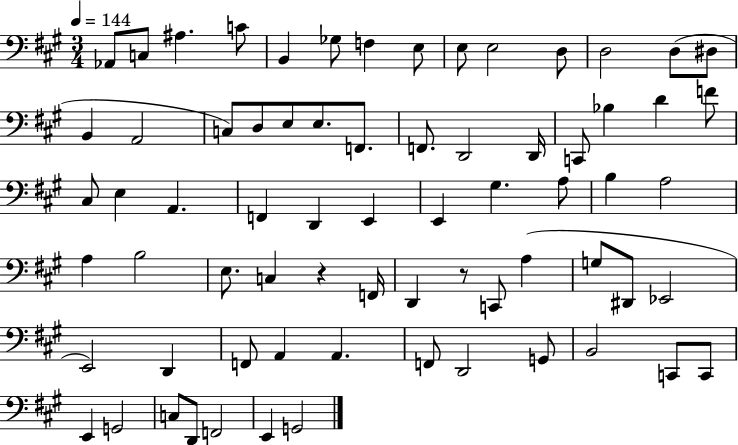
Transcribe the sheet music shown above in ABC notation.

X:1
T:
M:3/4
L:1/8
Q:1/4=144
K:A clef=bass
_A,, =C, ^A,3 =C | B,,2 _G, =F,2 E, | E, E,4 D, | D,4 (D, ^D, |
B,,2 A,,4 | =C,) D, E, E,3/2 =F,,3/2 | =F,,3/2 D,,4 D,,/2 | =C,, _B,2 D2 =F |
C, E,2 A,,3 | =F,,2 D,,2 E,,2 | E,,2 G,3 A, | B,2 A,4 |
A,2 B,4 | E,3/2 =C,2 z2 =F,,/2 | D,,2 z =C,, (A,2 | =G, ^D,, _E,,4 |
E,,4) D,,2 | =F,, A,,2 A,,3 | =F,, D,,4 =G,, | B,,4 =C,, =C,, |
E,,2 =G,,4 | =C, D,, =F,,4 | E,,2 =G,,4 |]